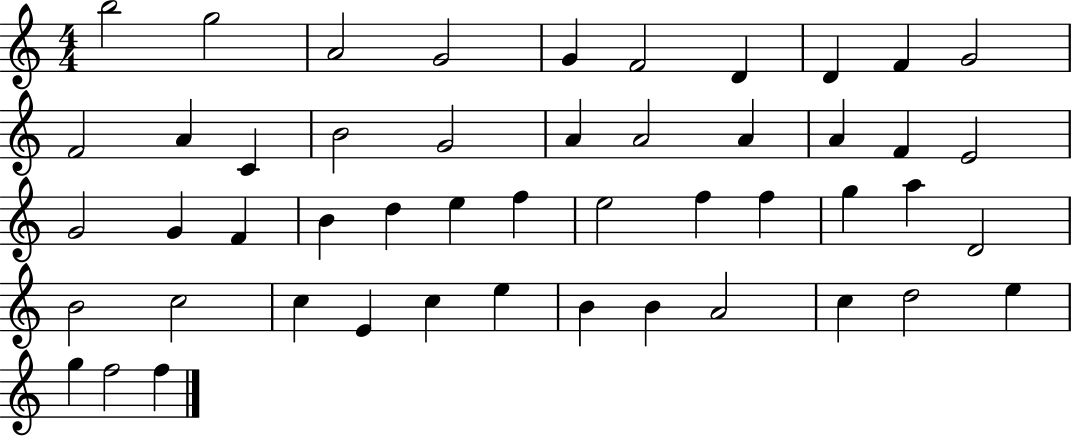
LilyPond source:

{
  \clef treble
  \numericTimeSignature
  \time 4/4
  \key c \major
  b''2 g''2 | a'2 g'2 | g'4 f'2 d'4 | d'4 f'4 g'2 | \break f'2 a'4 c'4 | b'2 g'2 | a'4 a'2 a'4 | a'4 f'4 e'2 | \break g'2 g'4 f'4 | b'4 d''4 e''4 f''4 | e''2 f''4 f''4 | g''4 a''4 d'2 | \break b'2 c''2 | c''4 e'4 c''4 e''4 | b'4 b'4 a'2 | c''4 d''2 e''4 | \break g''4 f''2 f''4 | \bar "|."
}